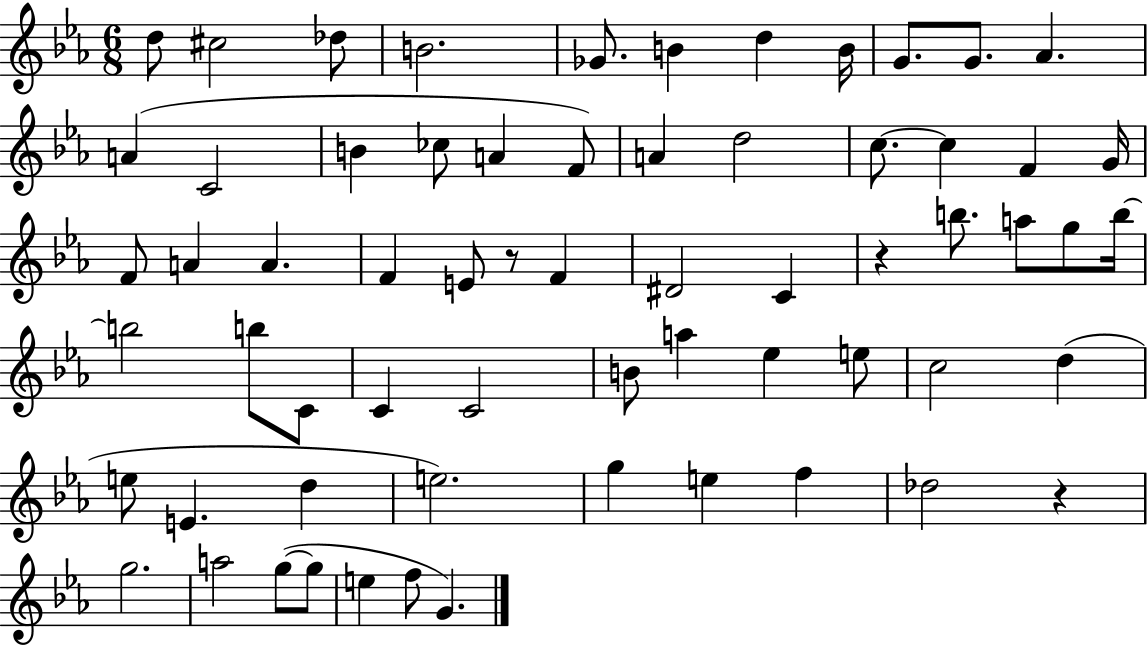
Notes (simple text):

D5/e C#5/h Db5/e B4/h. Gb4/e. B4/q D5/q B4/s G4/e. G4/e. Ab4/q. A4/q C4/h B4/q Cb5/e A4/q F4/e A4/q D5/h C5/e. C5/q F4/q G4/s F4/e A4/q A4/q. F4/q E4/e R/e F4/q D#4/h C4/q R/q B5/e. A5/e G5/e B5/s B5/h B5/e C4/e C4/q C4/h B4/e A5/q Eb5/q E5/e C5/h D5/q E5/e E4/q. D5/q E5/h. G5/q E5/q F5/q Db5/h R/q G5/h. A5/h G5/e G5/e E5/q F5/e G4/q.